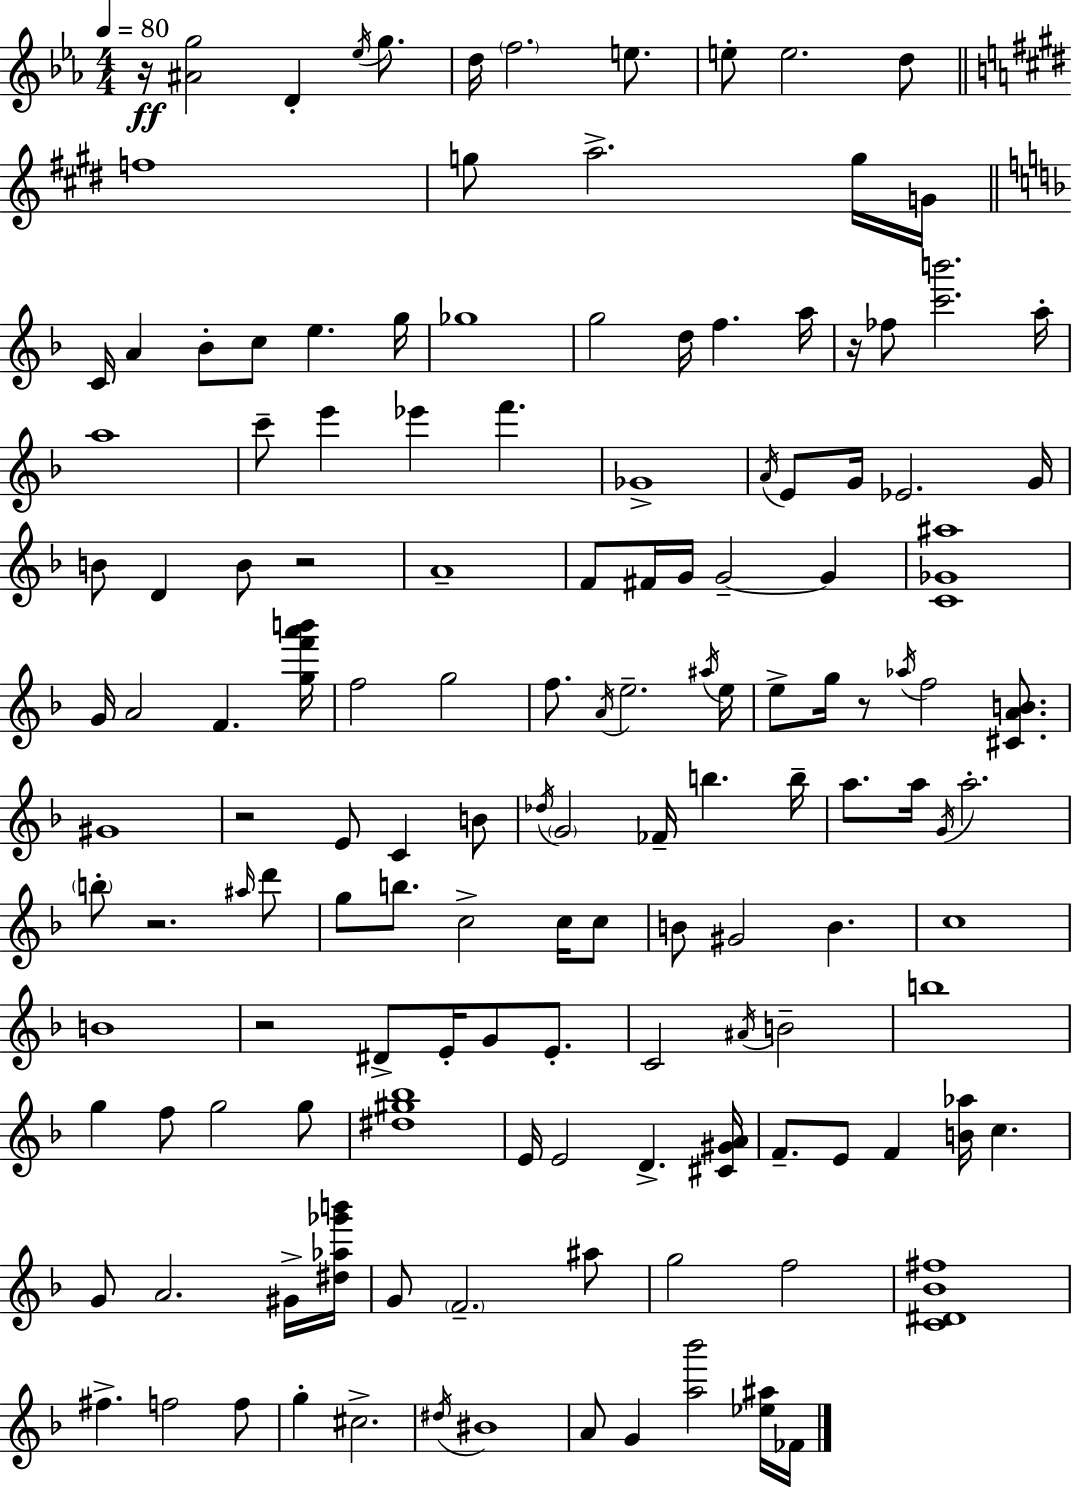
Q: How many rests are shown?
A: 7